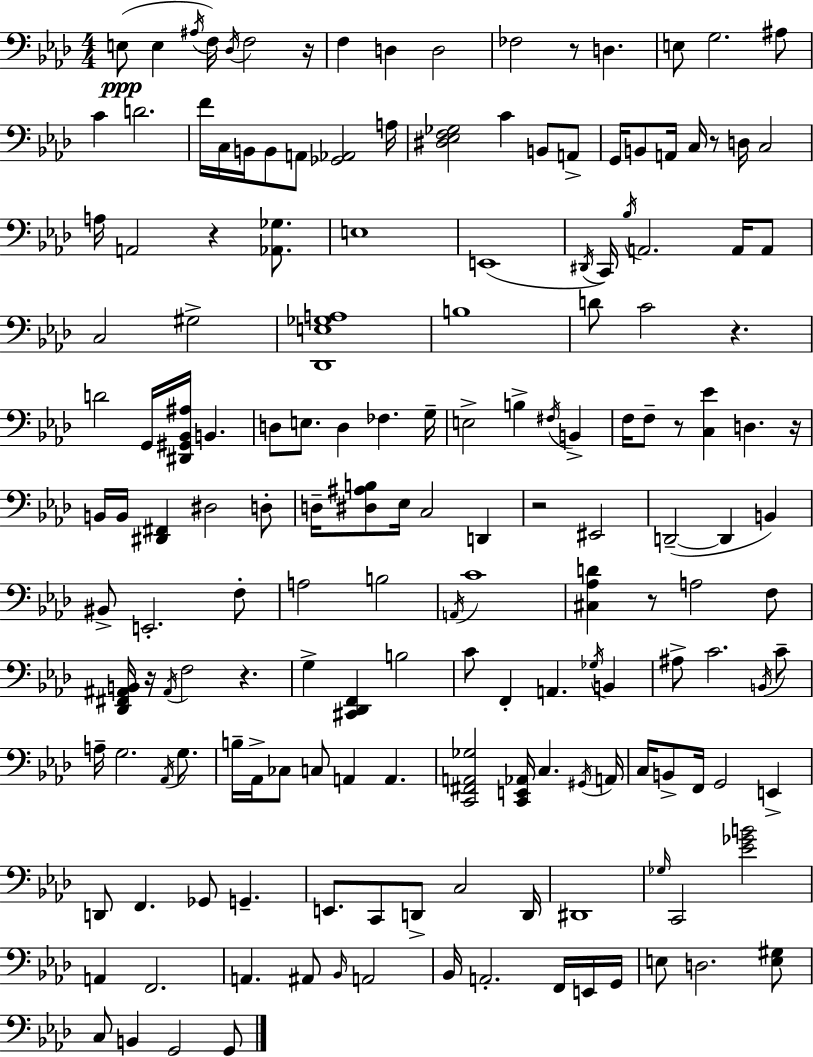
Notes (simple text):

E3/e E3/q {A#3/s} F3/s {Db3/s} F3/h R/s F3/q D3/q D3/h Fb3/h R/e D3/q. E3/e G3/h. A#3/e C4/q D4/h. F4/s C3/s B2/s B2/e A2/e [Gb2,Ab2]/h A3/s [D#3,Eb3,F3,Gb3]/h C4/q B2/e A2/e G2/s B2/e A2/s C3/s R/e D3/s C3/h A3/s A2/h R/q [Ab2,Gb3]/e. E3/w E2/w {D#2/s} C2/s {Bb3/s} A2/h. A2/s A2/e C3/h G#3/h [Db2,E3,Gb3,A3]/w B3/w D4/e C4/h R/q. D4/h G2/s [D#2,G#2,Bb2,A#3]/s B2/q. D3/e E3/e. D3/q Fb3/q. G3/s E3/h B3/q {F#3/s} B2/q F3/s F3/e R/e [C3,Eb4]/q D3/q. R/s B2/s B2/s [D#2,F#2]/q D#3/h D3/e D3/s [D#3,A#3,B3]/e Eb3/s C3/h D2/q R/h E#2/h D2/h D2/q B2/q B#2/e E2/h. F3/e A3/h B3/h {A2/s} C4/w [C#3,Ab3,D4]/q R/e A3/h F3/e [Db2,F#2,A#2,B2]/s R/s {A#2/s} F3/h R/q. G3/q [C#2,Db2,F2]/q B3/h C4/e F2/q A2/q. {Gb3/s} B2/q A#3/e C4/h. {B2/s} C4/e A3/s G3/h. {Ab2/s} G3/e. B3/s Ab2/s Cb3/e C3/e A2/q A2/q. [C2,F#2,A2,Gb3]/h [C2,E2,Ab2]/s C3/q. {G#2/s} A2/s C3/s B2/e F2/s G2/h E2/q D2/e F2/q. Gb2/e G2/q. E2/e. C2/e D2/e C3/h D2/s D#2/w {Gb3/s} C2/h [Eb4,Gb4,B4]/h A2/q F2/h. A2/q. A#2/e {Bb2/s} A2/h Bb2/s A2/h. F2/s E2/s G2/s E3/e D3/h. [E3,G#3]/e C3/e B2/q G2/h G2/e